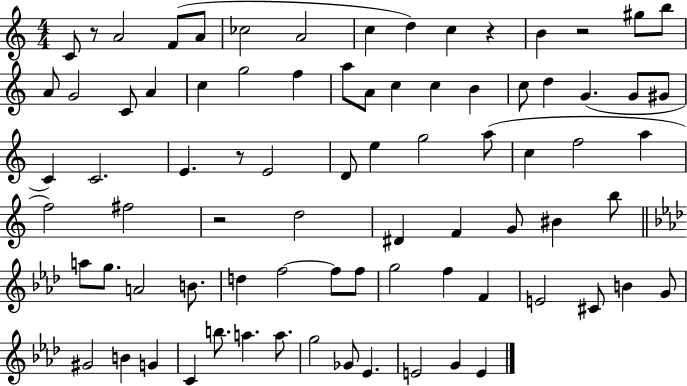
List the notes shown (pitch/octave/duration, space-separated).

C4/e R/e A4/h F4/e A4/e Cb5/h A4/h C5/q D5/q C5/q R/q B4/q R/h G#5/e B5/e A4/e G4/h C4/e A4/q C5/q G5/h F5/q A5/e A4/e C5/q C5/q B4/q C5/e D5/q G4/q. G4/e G#4/e C4/q C4/h. E4/q. R/e E4/h D4/e E5/q G5/h A5/e C5/q F5/h A5/q F5/h F#5/h R/h D5/h D#4/q F4/q G4/e B#4/q B5/e A5/e G5/e. A4/h B4/e. D5/q F5/h F5/e F5/e G5/h F5/q F4/q E4/h C#4/e B4/q G4/e G#4/h B4/q G4/q C4/q B5/e. A5/q. A5/e. G5/h Gb4/e Eb4/q. E4/h G4/q E4/q